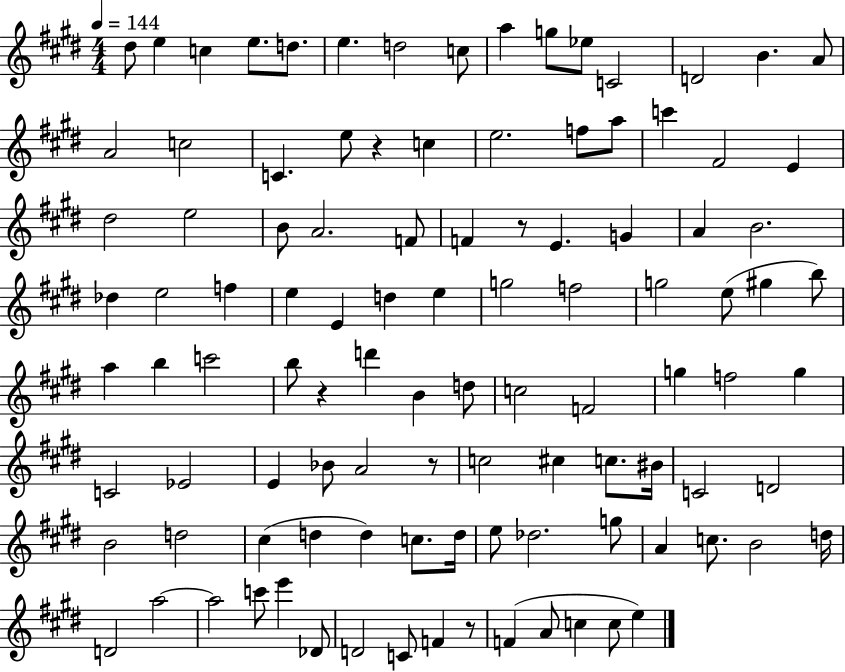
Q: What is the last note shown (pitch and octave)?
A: E5